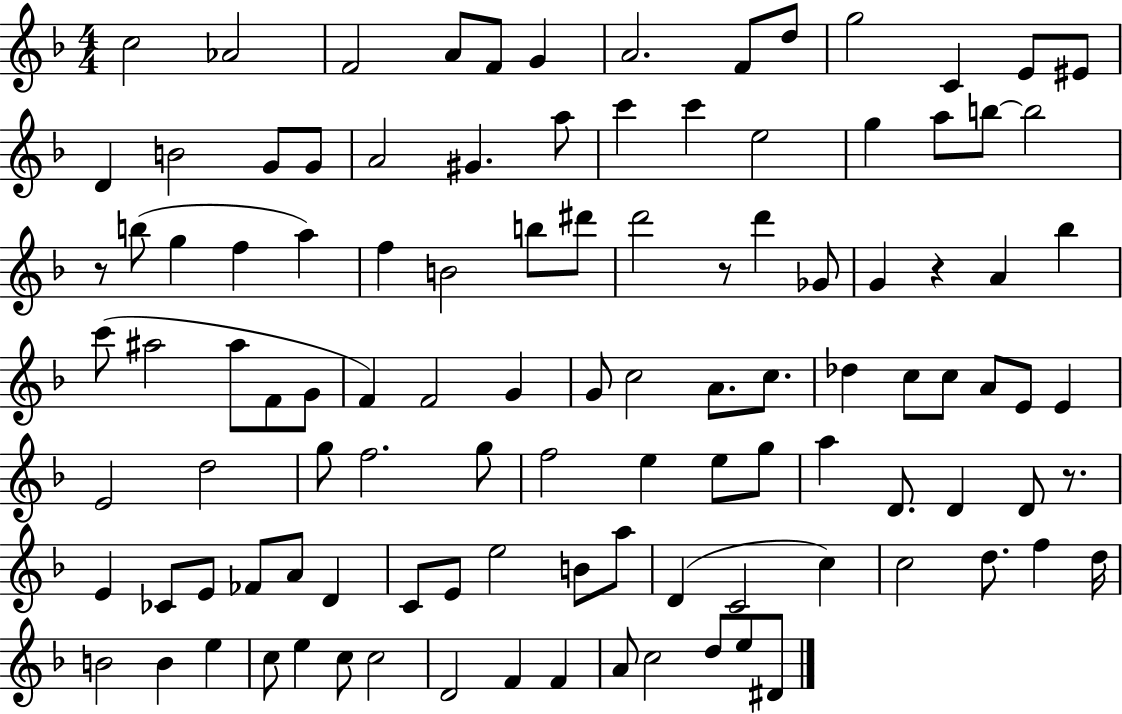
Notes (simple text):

C5/h Ab4/h F4/h A4/e F4/e G4/q A4/h. F4/e D5/e G5/h C4/q E4/e E#4/e D4/q B4/h G4/e G4/e A4/h G#4/q. A5/e C6/q C6/q E5/h G5/q A5/e B5/e B5/h R/e B5/e G5/q F5/q A5/q F5/q B4/h B5/e D#6/e D6/h R/e D6/q Gb4/e G4/q R/q A4/q Bb5/q C6/e A#5/h A#5/e F4/e G4/e F4/q F4/h G4/q G4/e C5/h A4/e. C5/e. Db5/q C5/e C5/e A4/e E4/e E4/q E4/h D5/h G5/e F5/h. G5/e F5/h E5/q E5/e G5/e A5/q D4/e. D4/q D4/e R/e. E4/q Cb4/e E4/e Fb4/e A4/e D4/q C4/e E4/e E5/h B4/e A5/e D4/q C4/h C5/q C5/h D5/e. F5/q D5/s B4/h B4/q E5/q C5/e E5/q C5/e C5/h D4/h F4/q F4/q A4/e C5/h D5/e E5/e D#4/e